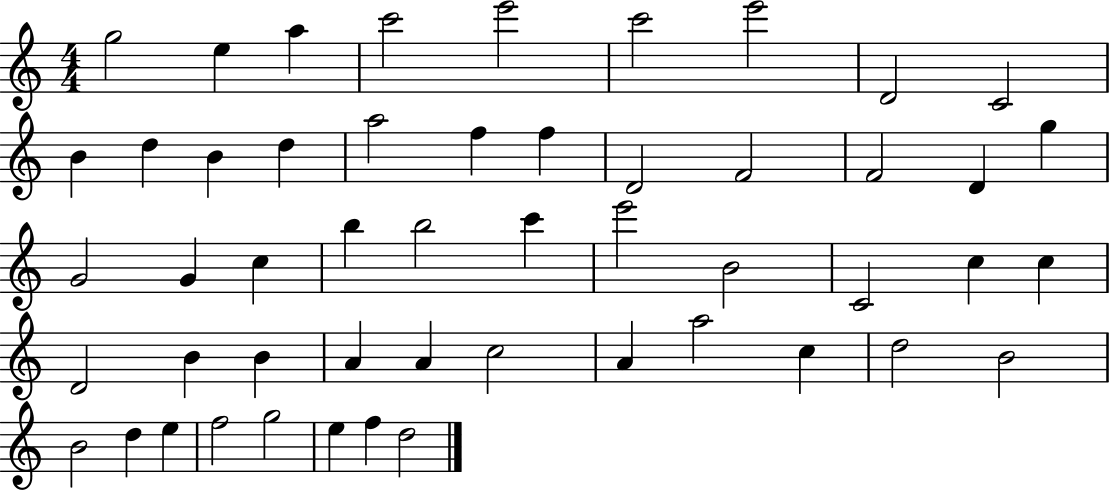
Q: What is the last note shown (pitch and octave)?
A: D5